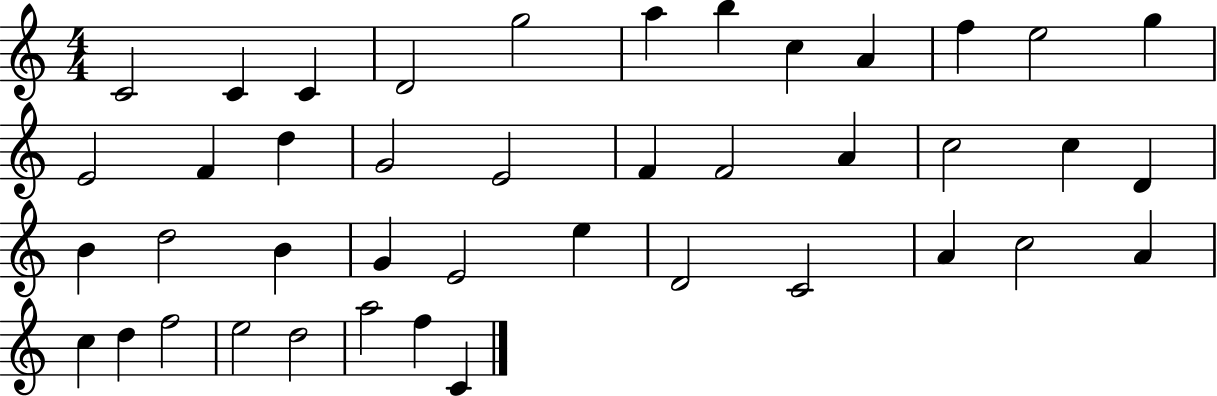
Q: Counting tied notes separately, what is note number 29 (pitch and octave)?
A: E5